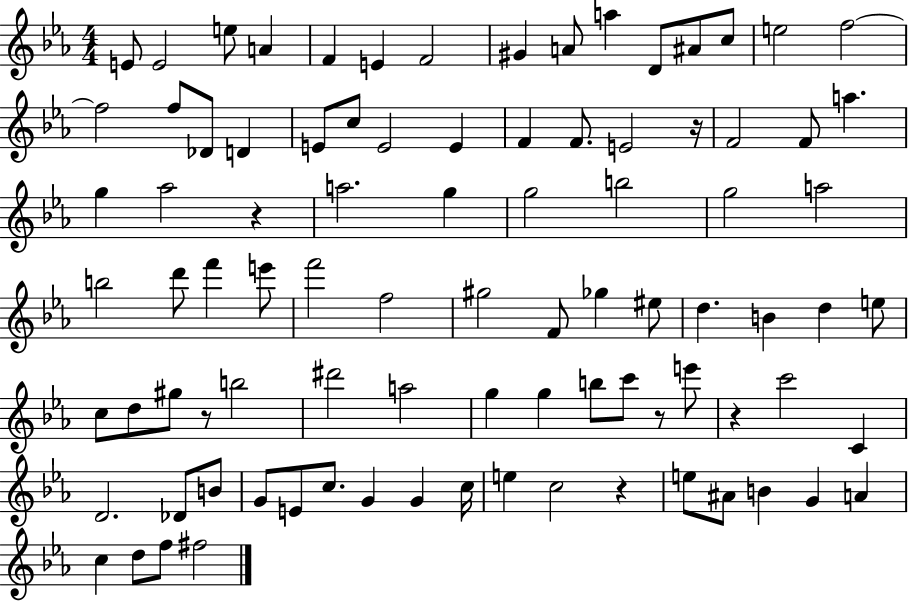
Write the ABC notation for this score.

X:1
T:
M:4/4
L:1/8
K:Eb
=E =E4 =e =A2 | F2 =E2 F4 | ^G2 =A =a2 D ^A c | =e4 f4- |
f4 f _D =D2 | =E c =E4 =E2 | F2 F3/2 =E4 z/2 | F4 F =a3 |
g2 a4 z2 | =a6 g2 | g4 =b4 | g4 =a4 |
=b4 d' f'2 =e' | f'4 f4 | ^g4 F _g2 ^e | d3 =B2 d2 =e |
c d ^g z =b4 | ^d'4 =a4 | g2 g2 =b c' z =e' | z2 c'4 C2 |
D6 _D =B | G =E c3/2 G2 G2 c/2 | =e2 c4 z2 | =e ^A =B2 G2 =A2 |
c2 d f ^f4 |]